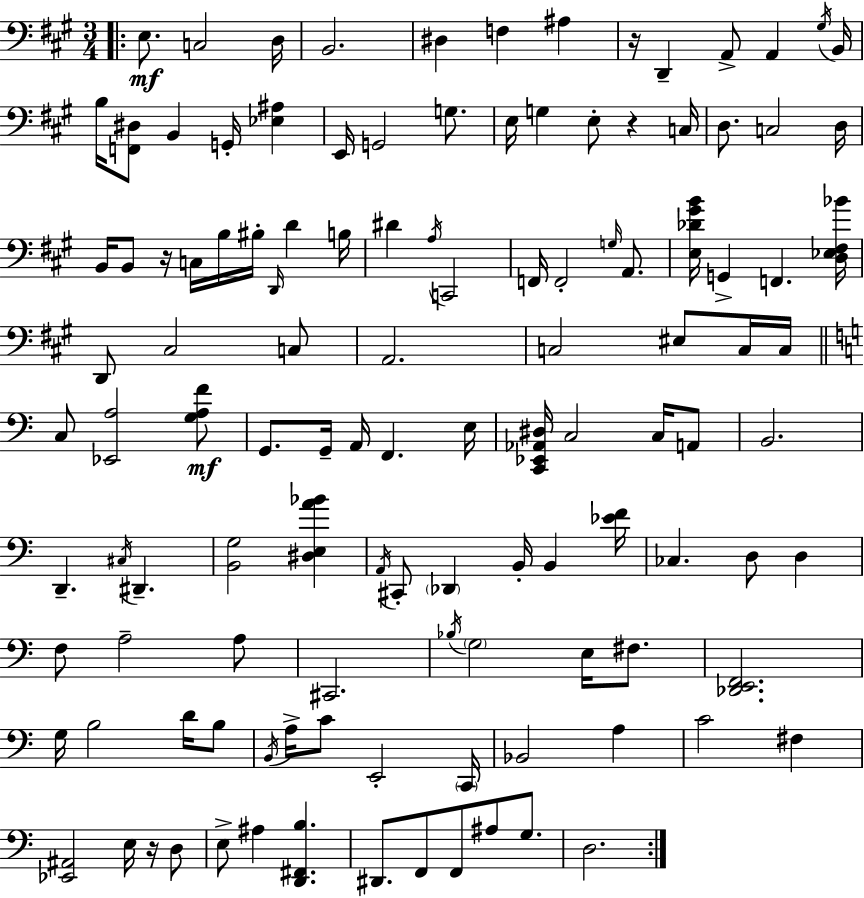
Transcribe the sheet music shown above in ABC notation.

X:1
T:
M:3/4
L:1/8
K:A clef=bass
|: !mf!E,3/2 =C,4 D,/2 | B,,6 | ^D,2 =F,2 ^A,2 | z/2 !tenuto!D,,2 !accent!A,, A,,2 {/G,/2} B,,/2 |
B,/2 [=F,,^D,] B,,2 .=G,,/2 [_E,^A,]2 | E,,/2 =G,,4 =G,3/2 | E,/2 =G,2 .E, z2 =C,/2 | D,3/2 =C,4 D,/2 |
B,,/2 B,, z/2 =C,/2 B,/2 .^B,/2 {D,,/2} D2 =B,/2 | ^D2 {/A,/2} =C,,4 | =F,,/2 .=F,,4 {=G,/2} A,,3/2 | [E,_DGB]/2 !accent!=G,,2 =F,,3 [=D,_E,^F,_B]/2 |
D,, C,4 =C, | A,,6 | =C,4 ^E, =C,/2 =C,/2 ||
K:C clef=bass
C, [_E,,A,]4 !mf![G,A,F] | G,,3/2 !tenuto!G,,/2 A,,/2 F,,3 E,/2 | [C,,_E,,_A,,^D,]/2 C,4 C,/2 =A,, | B,,6 |
!tenuto!D,,3 {/^C,/2} !tenuto!^D,,3 | [B,,G,]4 [^D,E,A_B]2 | {/A,,/2} .^C,, _D,,2 .B,,/2 B,,2 [_EF]/2 | _C,3 D, D,2 |
F, !tenuto!A,4 A, | ^C,,6 | {/_B,/2} G,4 E,/2 ^F,3/2 | [_D,,E,,F,,]6 |
G,/2 B,4 D/2 B, | {/B,,/2} !accent!A,/2 C .E,,4 C,,/2 | _B,,4 A,2 | C4 ^F,2 |
[_E,,^A,,]4 =E,/2 z/2 D, | !accent!E, ^A,2 [D,,^F,,B,]3 | ^D,,3/2 F,, F,, ^A, G,3/2 | D,6 :|